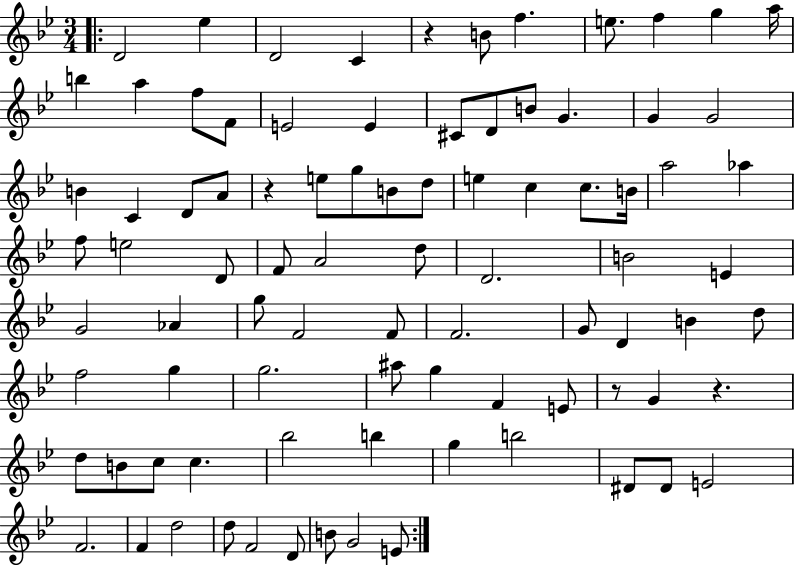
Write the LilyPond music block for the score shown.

{
  \clef treble
  \numericTimeSignature
  \time 3/4
  \key bes \major
  \repeat volta 2 { \bar ".|:" d'2 ees''4 | d'2 c'4 | r4 b'8 f''4. | e''8. f''4 g''4 a''16 | \break b''4 a''4 f''8 f'8 | e'2 e'4 | cis'8 d'8 b'8 g'4. | g'4 g'2 | \break b'4 c'4 d'8 a'8 | r4 e''8 g''8 b'8 d''8 | e''4 c''4 c''8. b'16 | a''2 aes''4 | \break f''8 e''2 d'8 | f'8 a'2 d''8 | d'2. | b'2 e'4 | \break g'2 aes'4 | g''8 f'2 f'8 | f'2. | g'8 d'4 b'4 d''8 | \break f''2 g''4 | g''2. | ais''8 g''4 f'4 e'8 | r8 g'4 r4. | \break d''8 b'8 c''8 c''4. | bes''2 b''4 | g''4 b''2 | dis'8 dis'8 e'2 | \break f'2. | f'4 d''2 | d''8 f'2 d'8 | b'8 g'2 e'8 | \break }
}